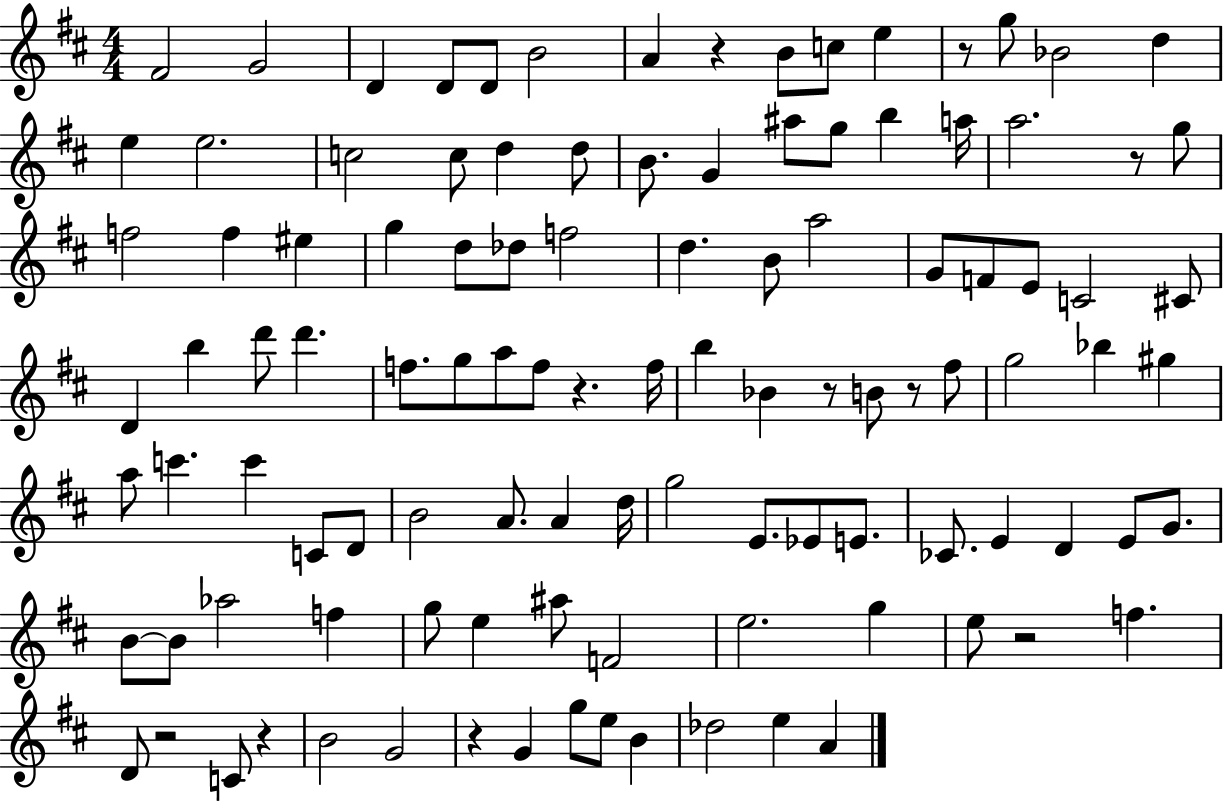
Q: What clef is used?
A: treble